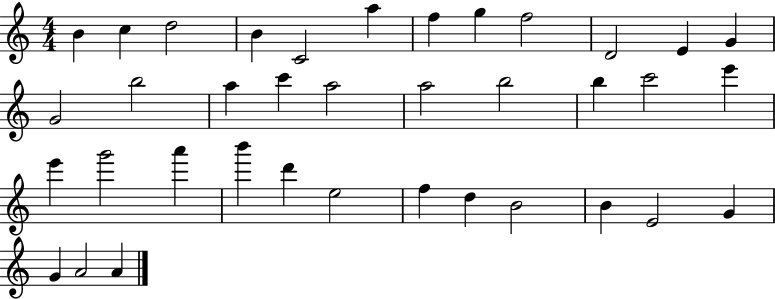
{
  \clef treble
  \numericTimeSignature
  \time 4/4
  \key c \major
  b'4 c''4 d''2 | b'4 c'2 a''4 | f''4 g''4 f''2 | d'2 e'4 g'4 | \break g'2 b''2 | a''4 c'''4 a''2 | a''2 b''2 | b''4 c'''2 e'''4 | \break e'''4 g'''2 a'''4 | b'''4 d'''4 e''2 | f''4 d''4 b'2 | b'4 e'2 g'4 | \break g'4 a'2 a'4 | \bar "|."
}